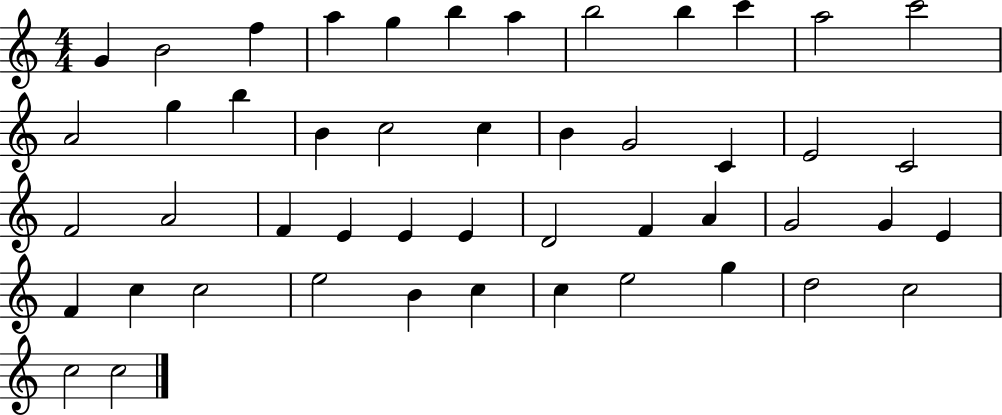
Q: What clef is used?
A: treble